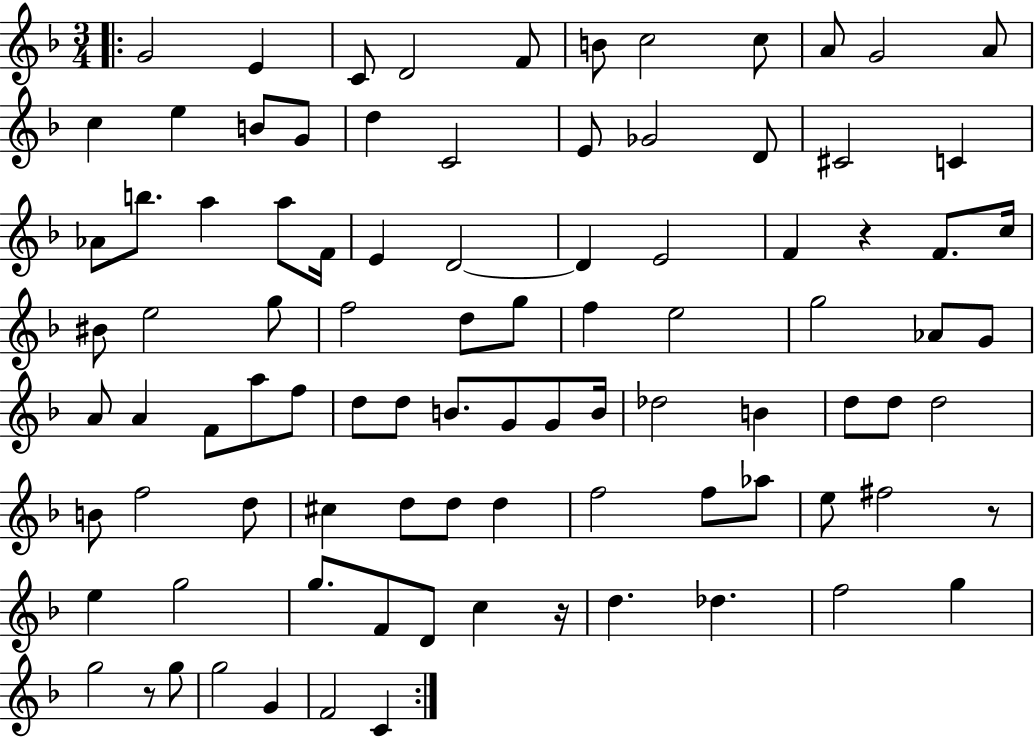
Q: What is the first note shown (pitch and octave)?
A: G4